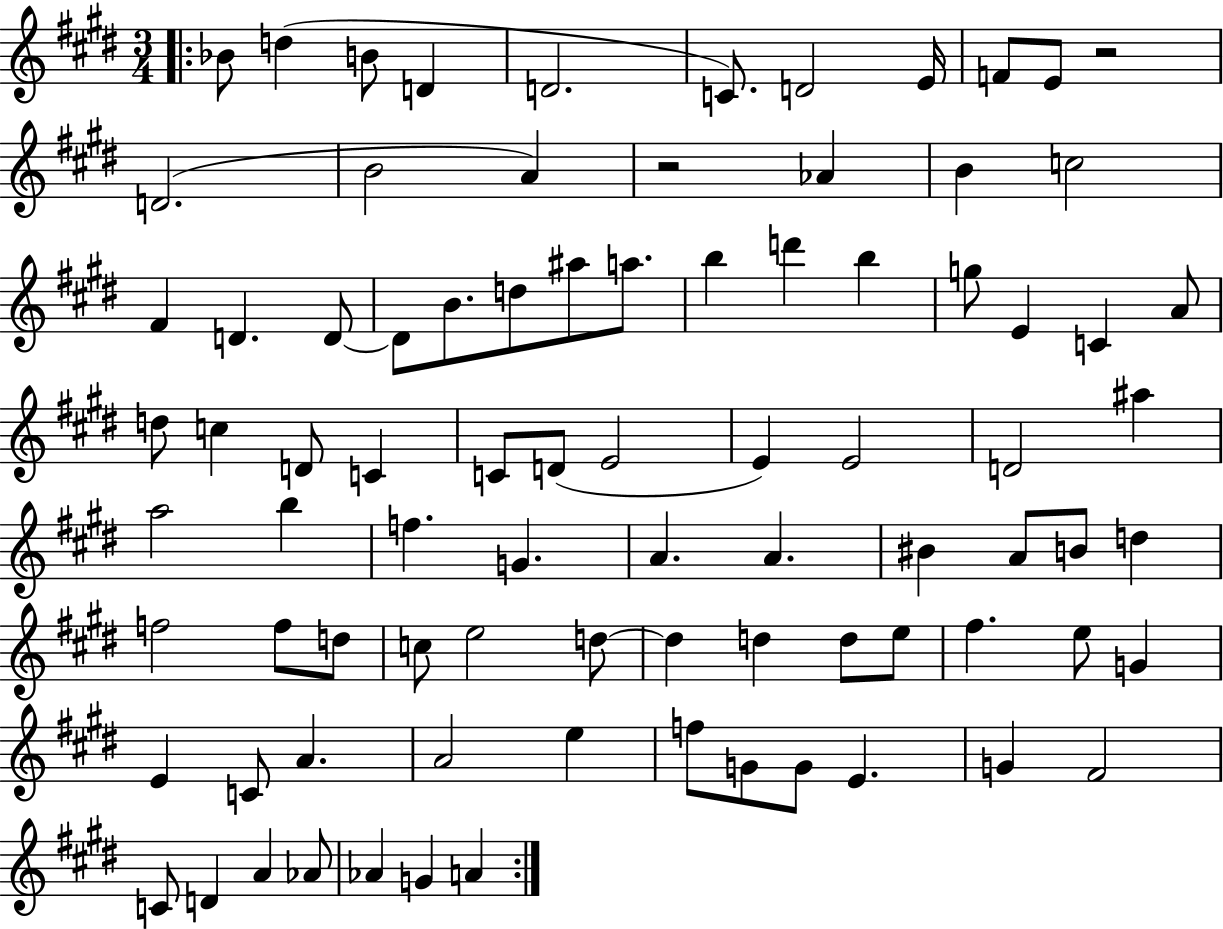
Bb4/e D5/q B4/e D4/q D4/h. C4/e. D4/h E4/s F4/e E4/e R/h D4/h. B4/h A4/q R/h Ab4/q B4/q C5/h F#4/q D4/q. D4/e D4/e B4/e. D5/e A#5/e A5/e. B5/q D6/q B5/q G5/e E4/q C4/q A4/e D5/e C5/q D4/e C4/q C4/e D4/e E4/h E4/q E4/h D4/h A#5/q A5/h B5/q F5/q. G4/q. A4/q. A4/q. B#4/q A4/e B4/e D5/q F5/h F5/e D5/e C5/e E5/h D5/e D5/q D5/q D5/e E5/e F#5/q. E5/e G4/q E4/q C4/e A4/q. A4/h E5/q F5/e G4/e G4/e E4/q. G4/q F#4/h C4/e D4/q A4/q Ab4/e Ab4/q G4/q A4/q